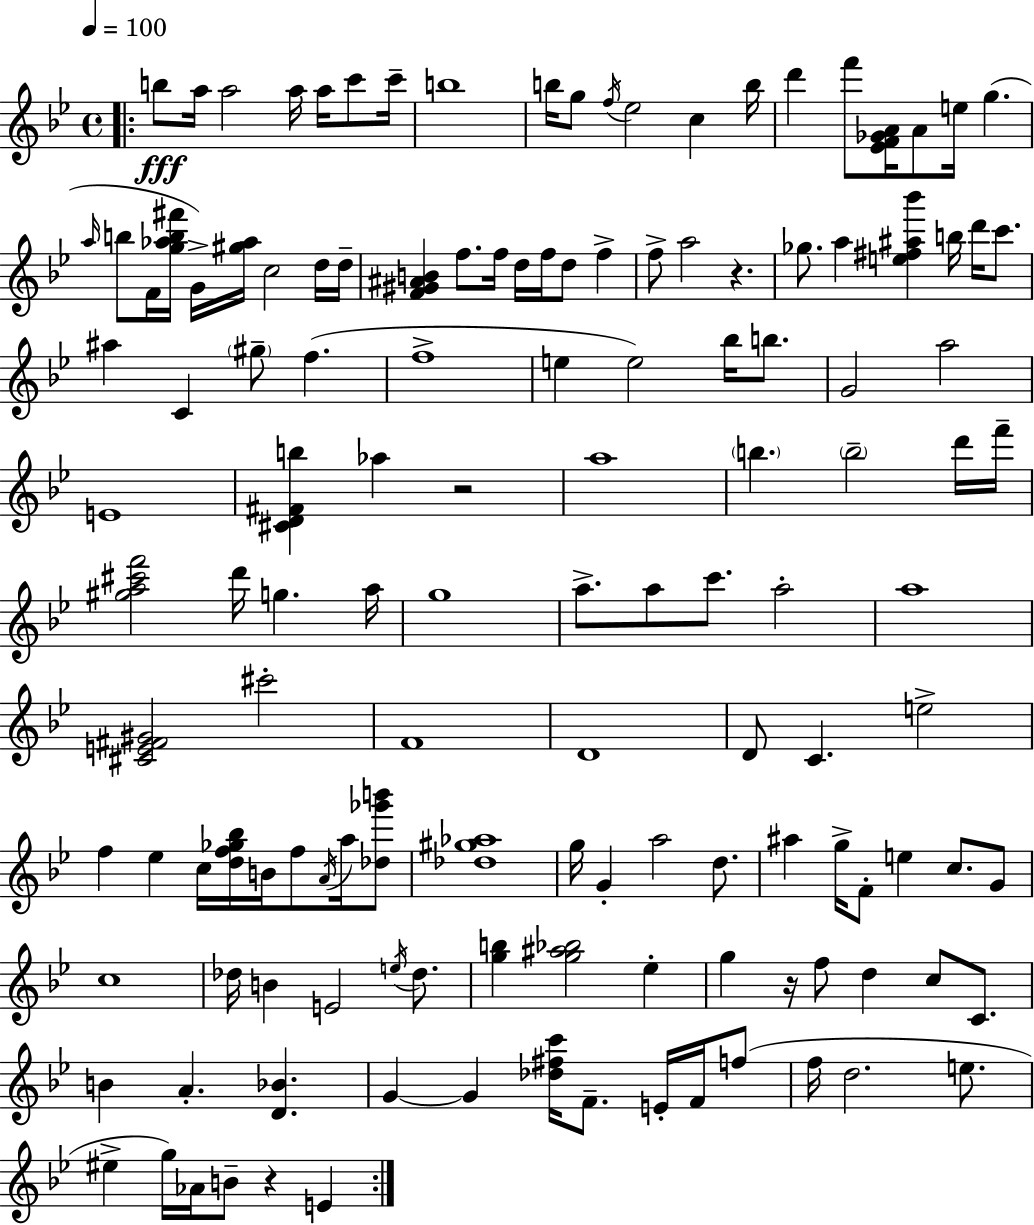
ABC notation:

X:1
T:
M:C
L:1/8
Q:1/4=100
K:Gm
|: !fff!=b a/2 a4 a/2 a/2 c' !tenuto!c'/2 | =b8 | =b/2 g {/f/2} e4 c2 =b/2 | d'2 f' [EF_GA]/2 A =e/2 (=g3 |
{a/2} =b F/2 [g_a=b^f']/2 !accent!G/2) [^g_a]/2 c4 d/2 !tenuto!d/2 | [F^G^A=B]2 f3/2 f/2 d/2 f/2 d !accent!f2 | !accent!f a4 z3 | _g3/2 a2 [=e^f^ab']2 =b/2 d'/2 c'3/2 |
^a2 C2 !tenuto!^g (f3 | !accent!f8 | =e2 =e4) b/2 =b3/2 | G4 a4 |
=E8 | [^CD^F=b]2 _a2 z4 | a8 | =b3 !tenuto!=b4 d'/2 !tenuto!f'/2 |
[^ga^c'f']4 d'/2 =g3 a/2 | g8 | !accent!a3/2 a c'3/2 .a4 | a8 |
[^C=E^F^G]4 .^c'4 | F8 | D8 | D C3 !accent!=e4 |
f2 e2 c/2 [df_gb]/2 =B/2 f {/A/2} a/2 [_d_g'=b'] | [_d^g_a]8 | g/2 .G2 a4 d3/2 | ^a2 !accent!g/2 .F =e2 c3/2 G |
c8 | _d/2 =B2 =E4 {/=e/2} _d3/2 | [g=b]2 [g^a_b]4 .e2 | g2 z/2 f d2 c C3/2 |
=B2 .A3 [D_B]3 | G2- G2 [_d^fc']/2 !tenuto!=F3/2 .=E/2 =F/2 (=f | f/2 d6 =e3/2 | !accent!^e2 g/2) _A/2 !tenuto!=B z2 =E2 :|